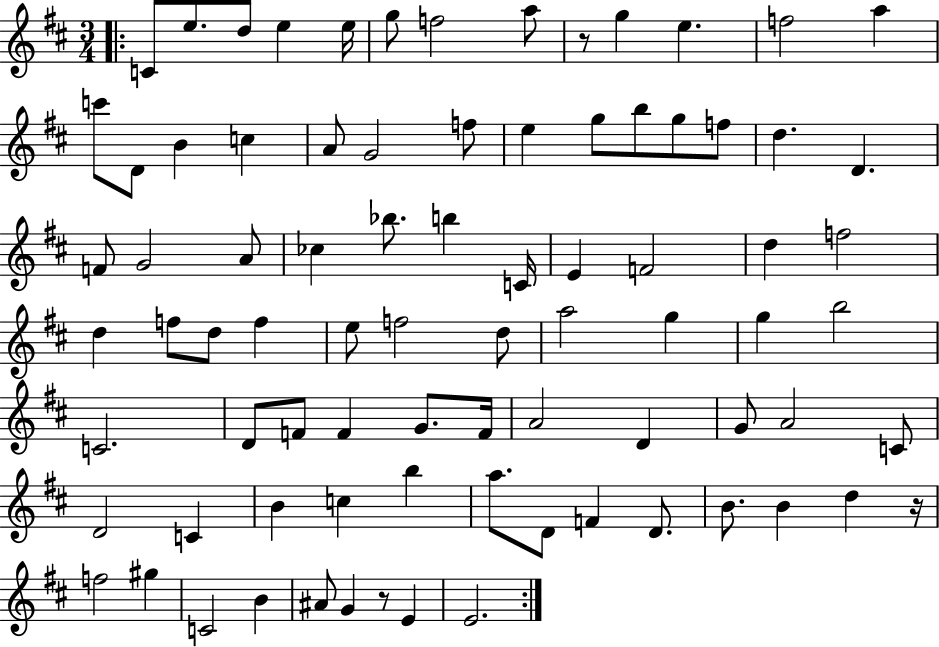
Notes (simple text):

C4/e E5/e. D5/e E5/q E5/s G5/e F5/h A5/e R/e G5/q E5/q. F5/h A5/q C6/e D4/e B4/q C5/q A4/e G4/h F5/e E5/q G5/e B5/e G5/e F5/e D5/q. D4/q. F4/e G4/h A4/e Cb5/q Bb5/e. B5/q C4/s E4/q F4/h D5/q F5/h D5/q F5/e D5/e F5/q E5/e F5/h D5/e A5/h G5/q G5/q B5/h C4/h. D4/e F4/e F4/q G4/e. F4/s A4/h D4/q G4/e A4/h C4/e D4/h C4/q B4/q C5/q B5/q A5/e. D4/e F4/q D4/e. B4/e. B4/q D5/q R/s F5/h G#5/q C4/h B4/q A#4/e G4/q R/e E4/q E4/h.